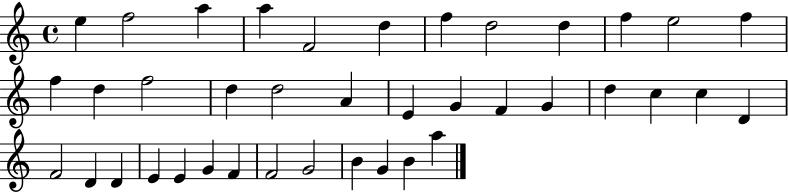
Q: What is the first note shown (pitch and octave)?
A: E5